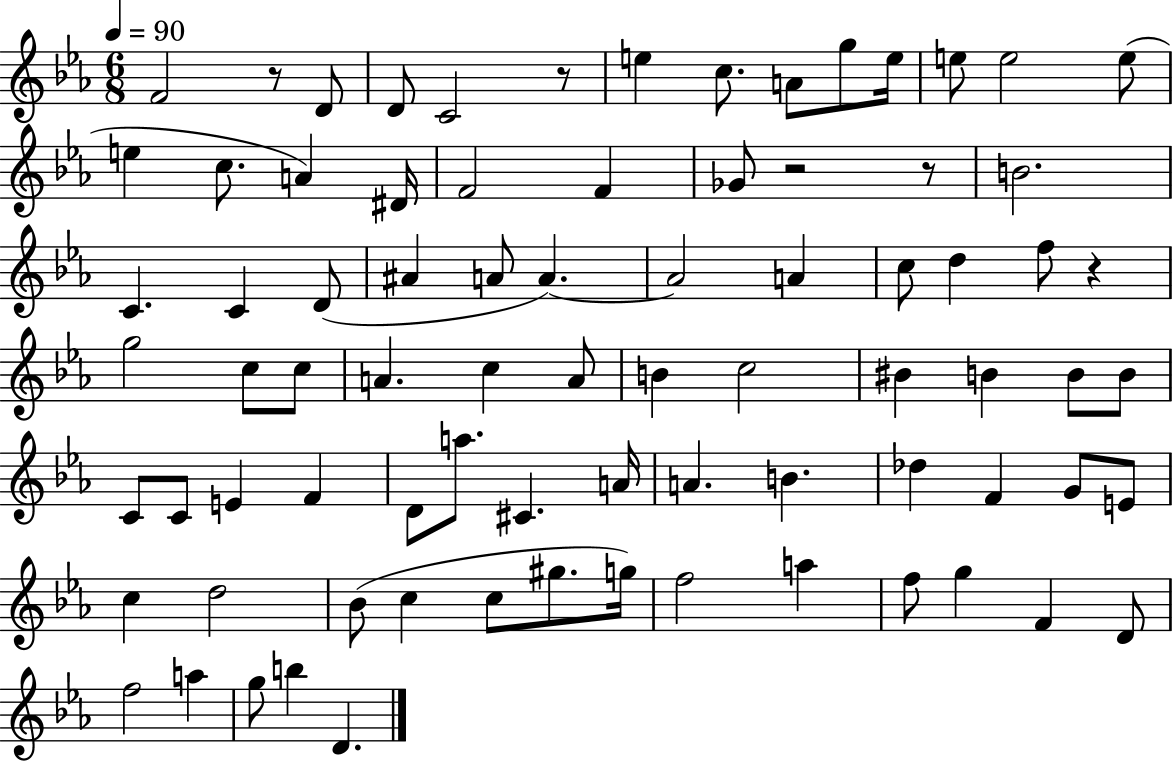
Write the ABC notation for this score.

X:1
T:
M:6/8
L:1/8
Q:1/4=90
K:Eb
F4 z D | D C4 z | =e2 c3/2 =A g =e/2 | =e =e4 (=e |
=e2 c3/2 =A2) ^D/2 | F4 F2 | _G z4 z | =B6 |
C3 C2 (D | ^A2 =A =A3-) | =A4 =A2 | c d2 f z2 |
g4 c c | =A3 c2 =A | =B2 c4 | ^B2 =B2 =B =B |
C C =E2 F2 | D =a3/2 ^C3 =A/2 | =A3 =B3 | _d2 F2 G =E |
c2 d4 | (B c2 c ^g3/2 =g/2) | f4 =a2 | f g2 F2 D |
f4 =a2 | g =b2 D3 |]